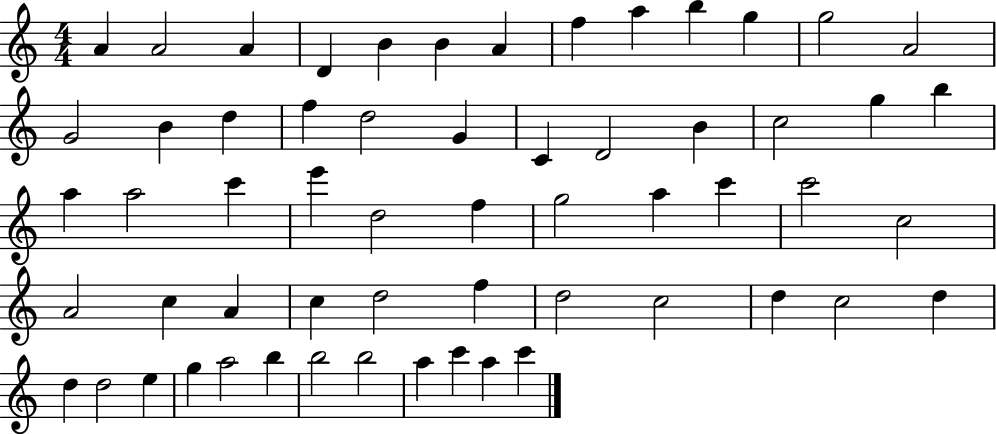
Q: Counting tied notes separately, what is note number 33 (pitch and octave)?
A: A5